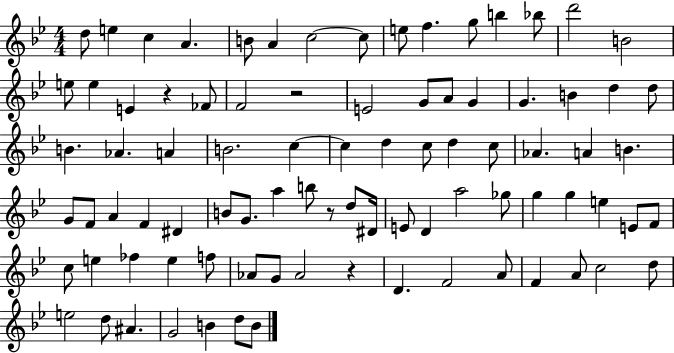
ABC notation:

X:1
T:
M:4/4
L:1/8
K:Bb
d =e2 c2 A3 | =B A2 c4- c | =e f3 g =b2 _b | d'4 =B4 |
=e =e2 =E2 z2 _F | F4 z4 | =E4 G A G2 | G3 =B2 d2 d |
=B3 _A3 =A2 | =B6 c2- | c2 d2 c d2 c | _A3 =A2 =B3 |
G F A2 F2 ^D2 | =B G3/2 a2 =b z d ^D/2 | =E D2 a4 _g | g2 g2 =e2 =E F |
c =e2 _f2 =e2 =f | _A G _A4 z2 | D3 F4 A | F2 A c4 d |
=e4 d ^A3 | G4 =B2 d =B |]